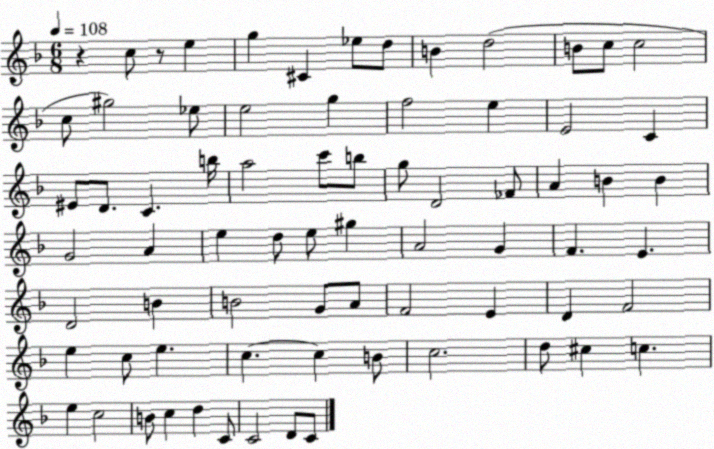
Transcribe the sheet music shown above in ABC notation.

X:1
T:
M:6/8
L:1/8
Q:1/4=108
K:F
z2 c z e2 | g2 ^C2 _e d | =B2 (d4 | =B c c4 |
c ^g4) _e | e4 g2 | f4 e2 | E4 C2 |
^E D3/2 C3 =b/2 | a4 c' =b | g D4 _F | A2 =B2 =B2 |
G4 A2 | e2 d e ^g2 | A4 G2 | F3 E3 |
D4 =B2 | =B4 G A | F4 E2 | D2 F4 |
e2 c e3 | c3- c2 =B | c6 | d ^c2 =c3 |
e2 c4 | =B c2 d2 C | C4 D C |]